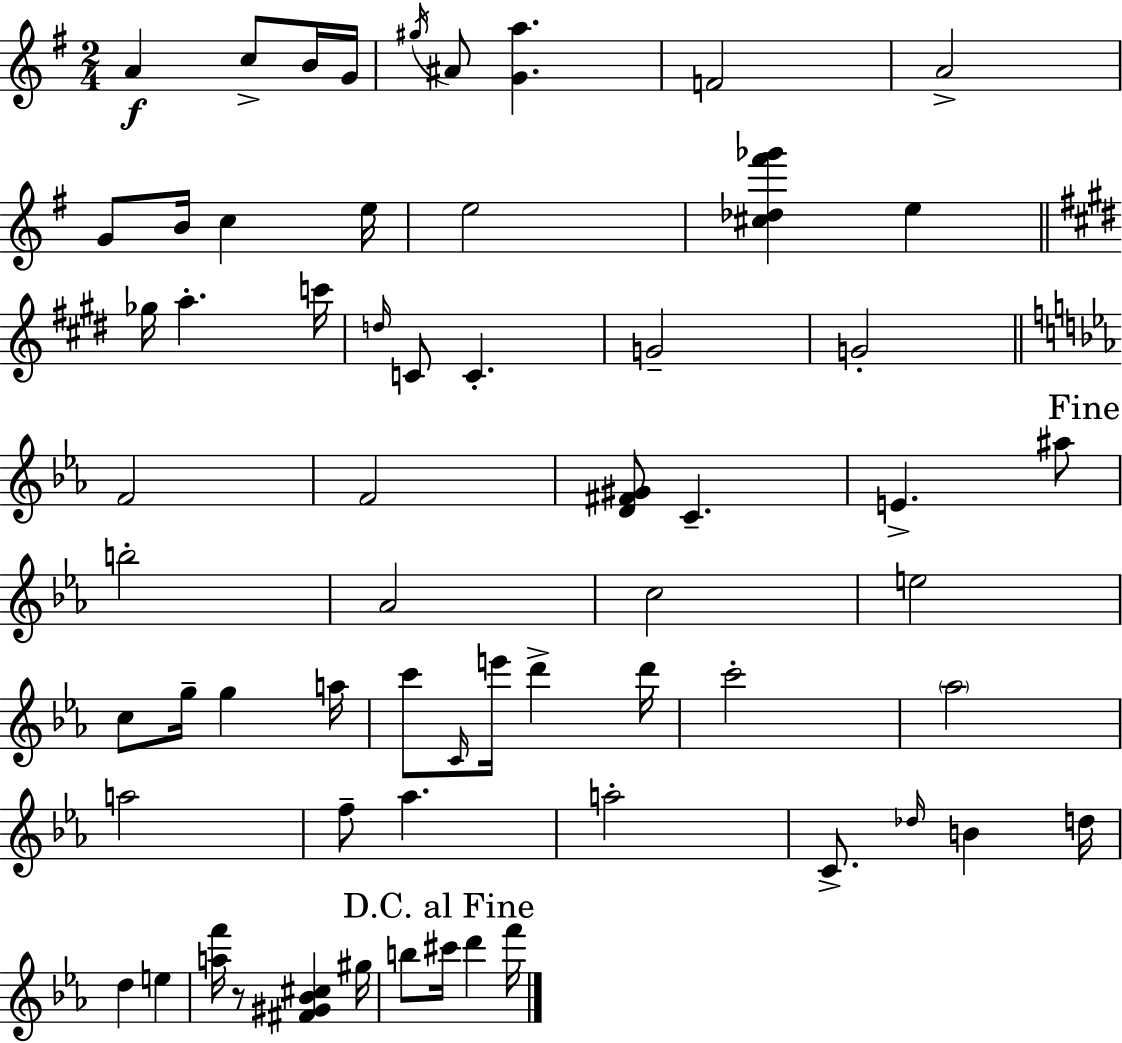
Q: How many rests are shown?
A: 1